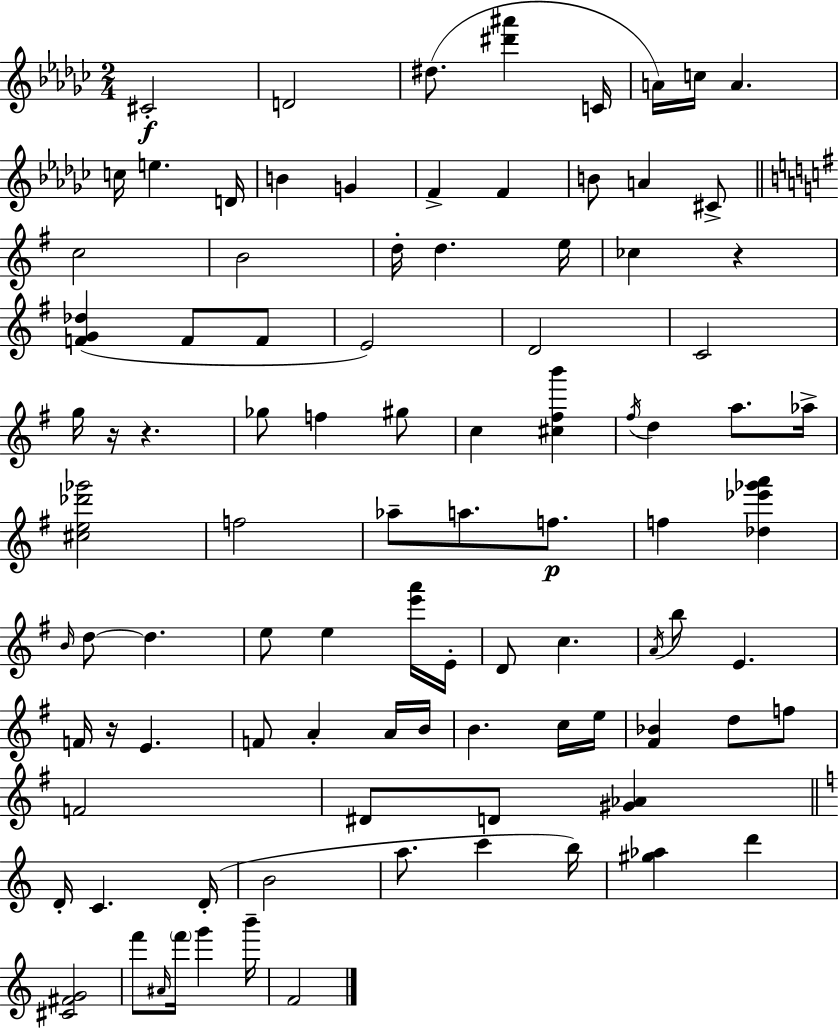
C#4/h D4/h D#5/e. [D#6,A#6]/q C4/s A4/s C5/s A4/q. C5/s E5/q. D4/s B4/q G4/q F4/q F4/q B4/e A4/q C#4/e C5/h B4/h D5/s D5/q. E5/s Cb5/q R/q [F4,G4,Db5]/q F4/e F4/e E4/h D4/h C4/h G5/s R/s R/q. Gb5/e F5/q G#5/e C5/q [C#5,F#5,B6]/q {F#5/s} D5/q A5/e. Ab5/s [C#5,E5,Db6,Gb6]/h F5/h Ab5/e A5/e. F5/e. F5/q [Db5,Eb6,Gb6,A6]/q {B4/s} D5/e D5/q. E5/e E5/q [E6,A6]/s E4/s D4/e C5/q. {A4/s} B5/e E4/q. F4/s R/s E4/q. F4/e A4/q A4/s B4/s B4/q. C5/s E5/s [F#4,Bb4]/q D5/e F5/e F4/h D#4/e D4/e [G#4,Ab4]/q D4/s C4/q. D4/s B4/h A5/e. C6/q B5/s [G#5,Ab5]/q D6/q [C#4,F#4,G4]/h F6/e {A#4/s} F6/s G6/q B6/s F4/h